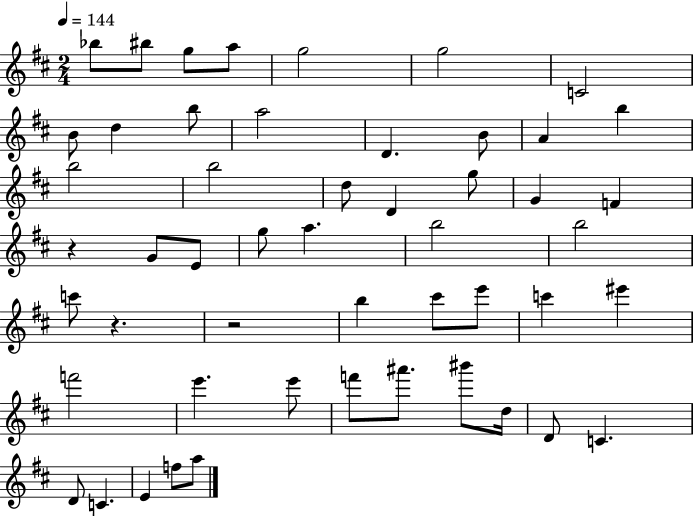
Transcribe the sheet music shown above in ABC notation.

X:1
T:
M:2/4
L:1/8
Q:1/4=144
K:D
_b ^b g a | g4 | g4 | =C4 |
B d2 b | a4 | D3 B | A2 b2 |
b4 | b4 | d D2 g | G2 =F2 |
z2 G E | g a3 | b4 | b4 |
=c' z3 | z4 | b2 c' e' | =c'2 ^e'2 |
=f'4 | e'3 e' | =f' ^a'3/2 ^b' d/2 | D =C3 |
D =C3 | E2 =f a |]